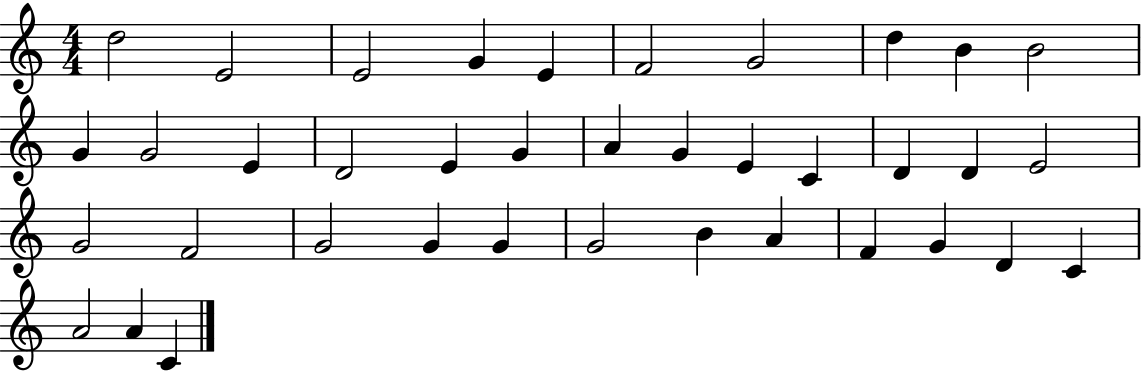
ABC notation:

X:1
T:
M:4/4
L:1/8
K:C
d4 E4 | E4 G2 E2 | F4 G4 | d2 B2 B4 |
G2 G4 E2 | D4 E2 G2 | A2 G2 E2 C2 | D2 D2 E4 |
G4 F4 | G4 G2 G2 | G4 B2 A2 | F2 G2 D2 C2 |
A4 A2 C2 |]